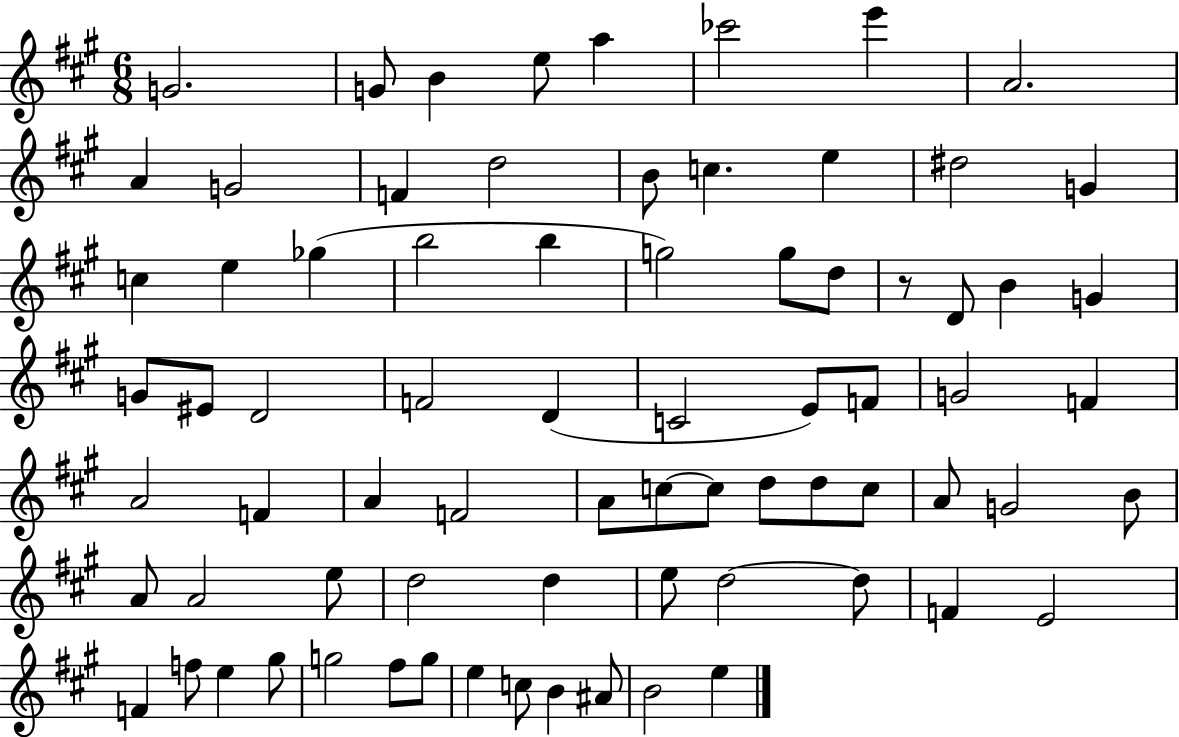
X:1
T:
M:6/8
L:1/8
K:A
=G6 | =G B2 e a2 | _c'4 e'2 | A6 |
A2 =G4 | =F2 d4 | B =c3 e2 | ^d4 =G2 |
=c2 e2 (_g2 | b4 b2 | =g4) =g d | z D B2 =G2 |
=G ^E D4 | =F4 (D2 | =C4 E) =F | =G4 =F2 |
A4 =F2 | A2 =F4 | A =c- =c d d =c | A =G4 B |
A A4 e | d4 d2 | e d4- d | =F2 E4 |
=F2 =f e2 g | =g4 f =g | e2 =c B2 ^A | B4 e2 |]